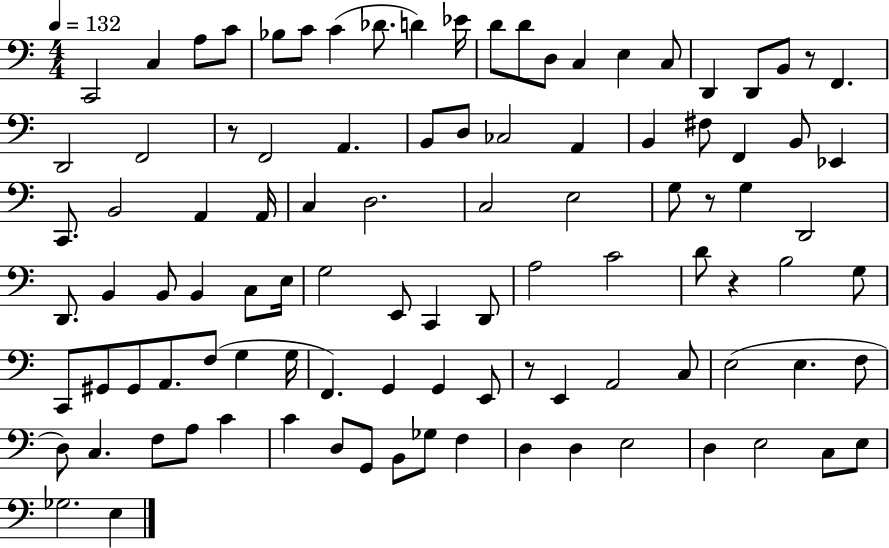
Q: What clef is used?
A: bass